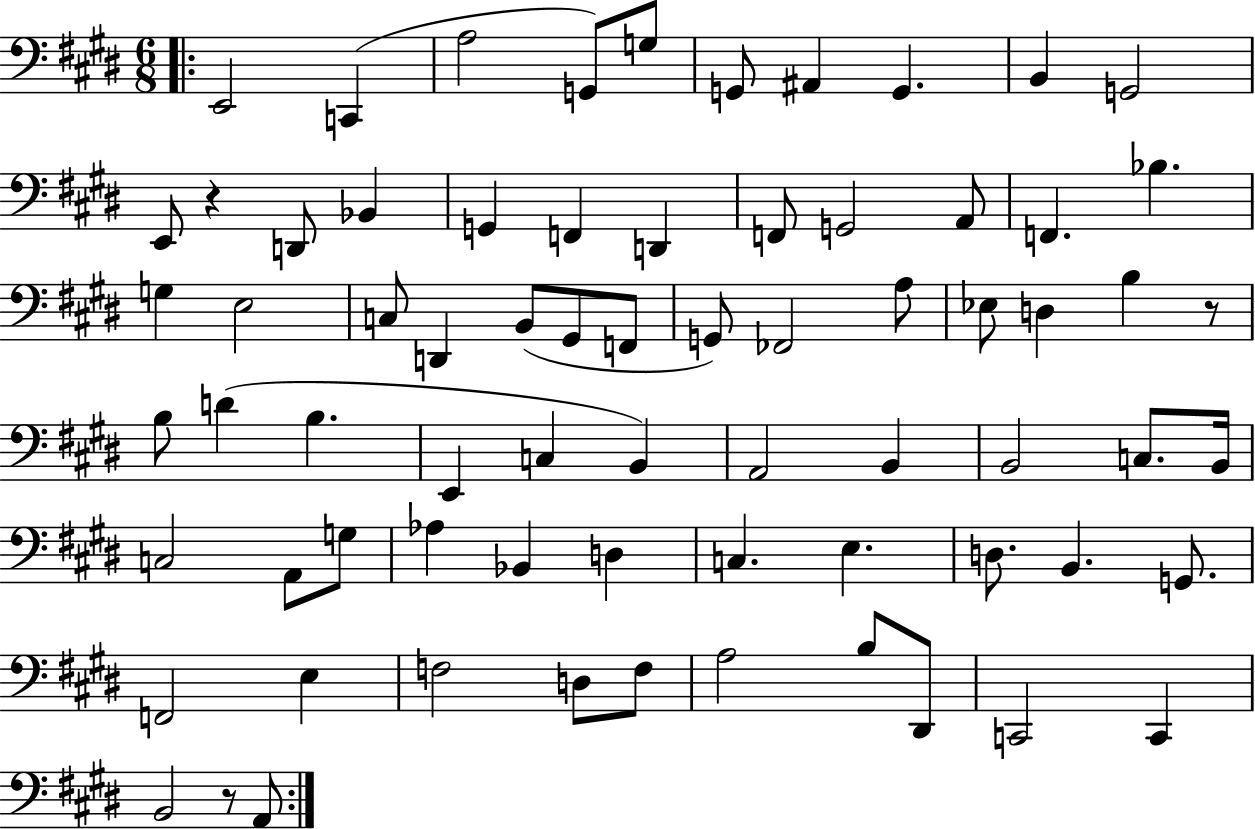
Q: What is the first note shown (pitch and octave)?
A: E2